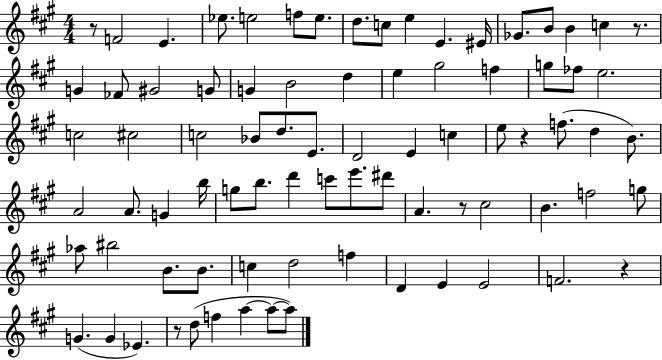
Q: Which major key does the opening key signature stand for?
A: A major